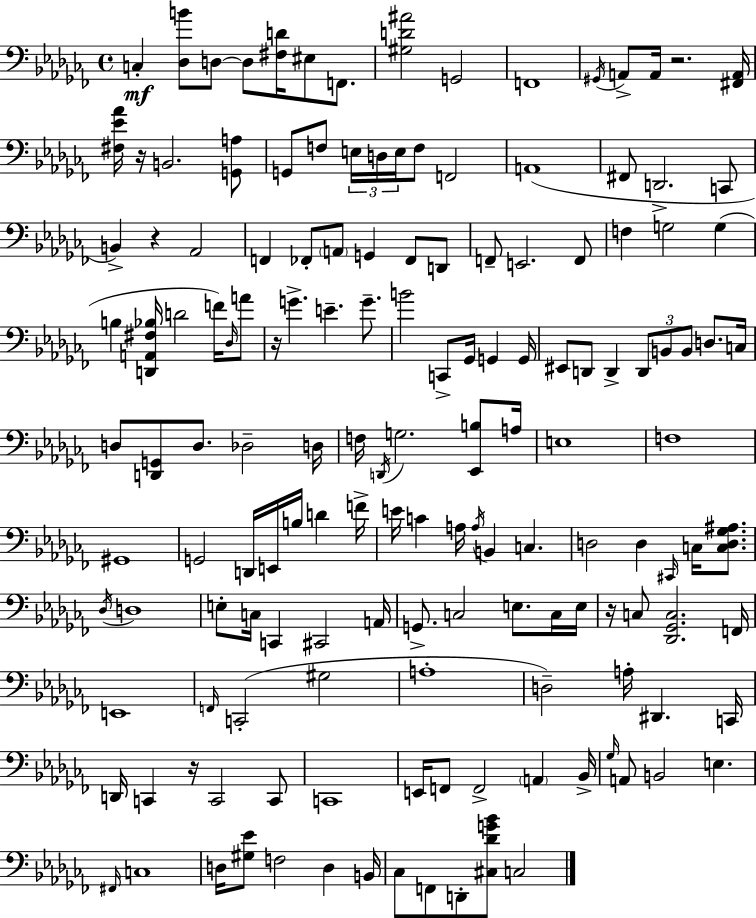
C3/q [Db3,B4]/e D3/e D3/e [F#3,D4]/s E#3/e F2/e. [G#3,D4,A#4]/h G2/h F2/w {G#2/s} A2/e A2/s R/h. [F#2,A2]/s [F#3,Eb4,Ab4]/s R/s B2/h. [G2,A3]/e G2/e F3/e 3(E3/s D3/s E3/s) F3/e F2/h A2/w F#2/e D2/h. C2/e B2/q R/q Ab2/h F2/q Fb2/e A2/e G2/q Fb2/e D2/e F2/e E2/h. F2/e F3/q G3/h G3/q B3/q [D2,A2,F#3,Bb3]/s D4/h F4/s {Db3/s} A4/e R/s G4/q. E4/q. G4/e. B4/h C2/e Gb2/s G2/q G2/s E#2/e D2/e D2/q 3(D2/e B2/e B2/e) D3/e. C3/s D3/e [D2,G2]/e D3/e. Db3/h D3/s F3/s {D2/s} G3/h. [Eb2,B3]/e A3/s E3/w F3/w G#2/w G2/h D2/s E2/s B3/s D4/q F4/s E4/s C4/q A3/s {A3/s} B2/q C3/q. D3/h D3/q {C#2/s} C3/s [C3,D3,Gb3,A#3]/e. {Db3/s} D3/w E3/e C3/s C2/q C#2/h A2/s G2/e. C3/h E3/e. C3/s E3/s R/s C3/e [Db2,Gb2,C3]/h. F2/s E2/w {F2/s} C2/h G#3/h A3/w D3/h A3/s D#2/q. C2/s D2/s C2/q R/s C2/h C2/e C2/w E2/s F2/e F2/h A2/q Bb2/s {Gb3/s} A2/e B2/h E3/q. {F#2/s} C3/w D3/s [G#3,Eb4]/e F3/h D3/q B2/s Cb3/e F2/e D2/e [C#3,Db4,G4,Bb4]/e C3/h